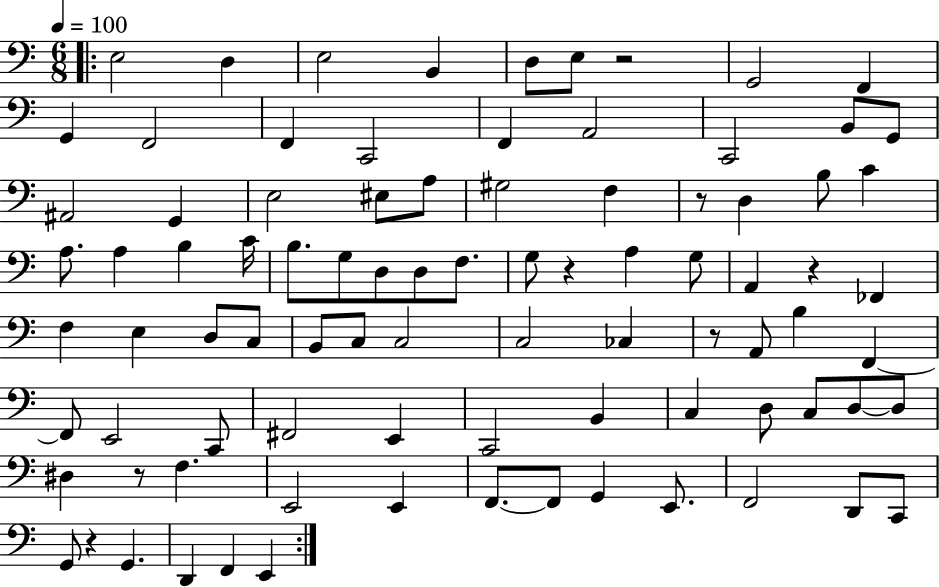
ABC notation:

X:1
T:
M:6/8
L:1/8
Q:1/4=100
K:C clef=bass
|: E,4 D,2 | E,4 B,,2 | D, E, z4 | G,,4 F,,2 |
G,,2 F,,4 | F,,2 C,,4 | F,,2 A,,4 | C,,4 B,, G,, |
^A,,4 G,,2 | E,4 ^E, A, | ^G,4 F,2 | z D,2 B, C2 |
A,3/2 A,2 B,2 C/2 | B,3/2 G, D, D, F,3/2 | G, z2 A,2 G, | A,,2 z2 _F,,2 |
F,2 E,2 D, C, | B,, C, C,4 | C,4 _C,2 | z A,, B,2 F,,2- |
F,, E,,4 C,, | ^F,,4 E,,2 | C,,4 B,,2 | C,2 D, C, D,- D, |
^D,2 z F,3 | E,,4 E,,2 | F,,3/2- F,, G,,2 E,,3/2 | F,,4 D,, C,, |
G,, z2 G,,3 | D,,2 F,,2 E,,2 :|